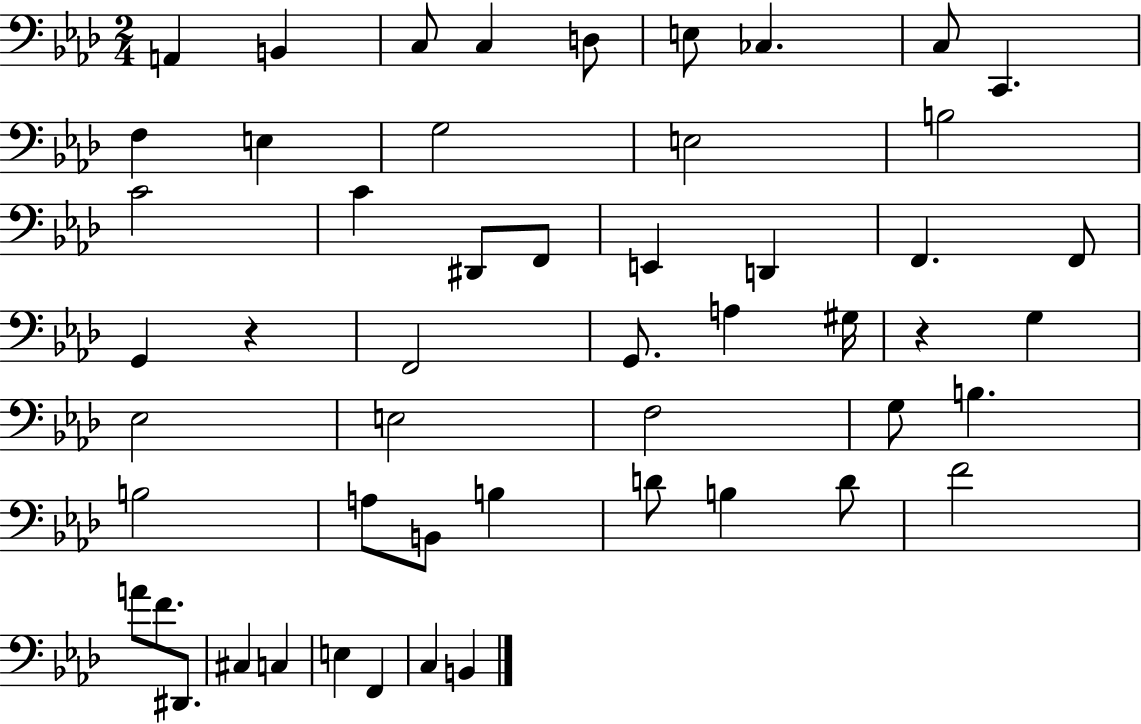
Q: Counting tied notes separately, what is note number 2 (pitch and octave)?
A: B2